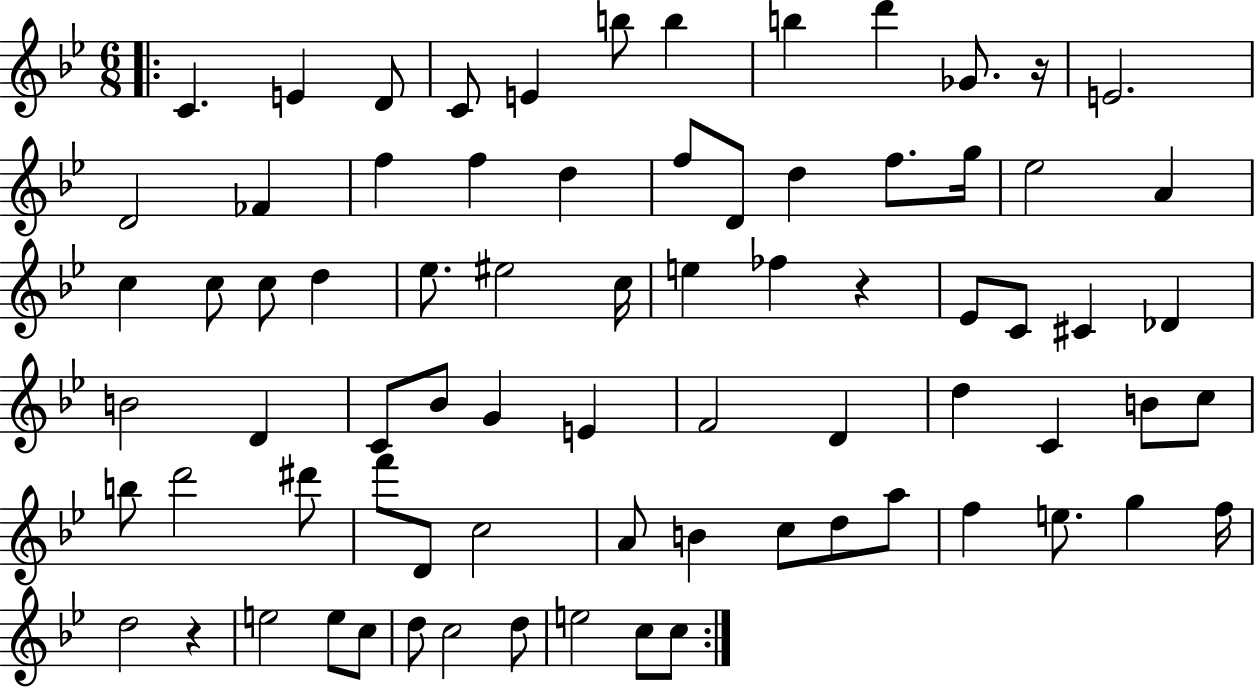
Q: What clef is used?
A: treble